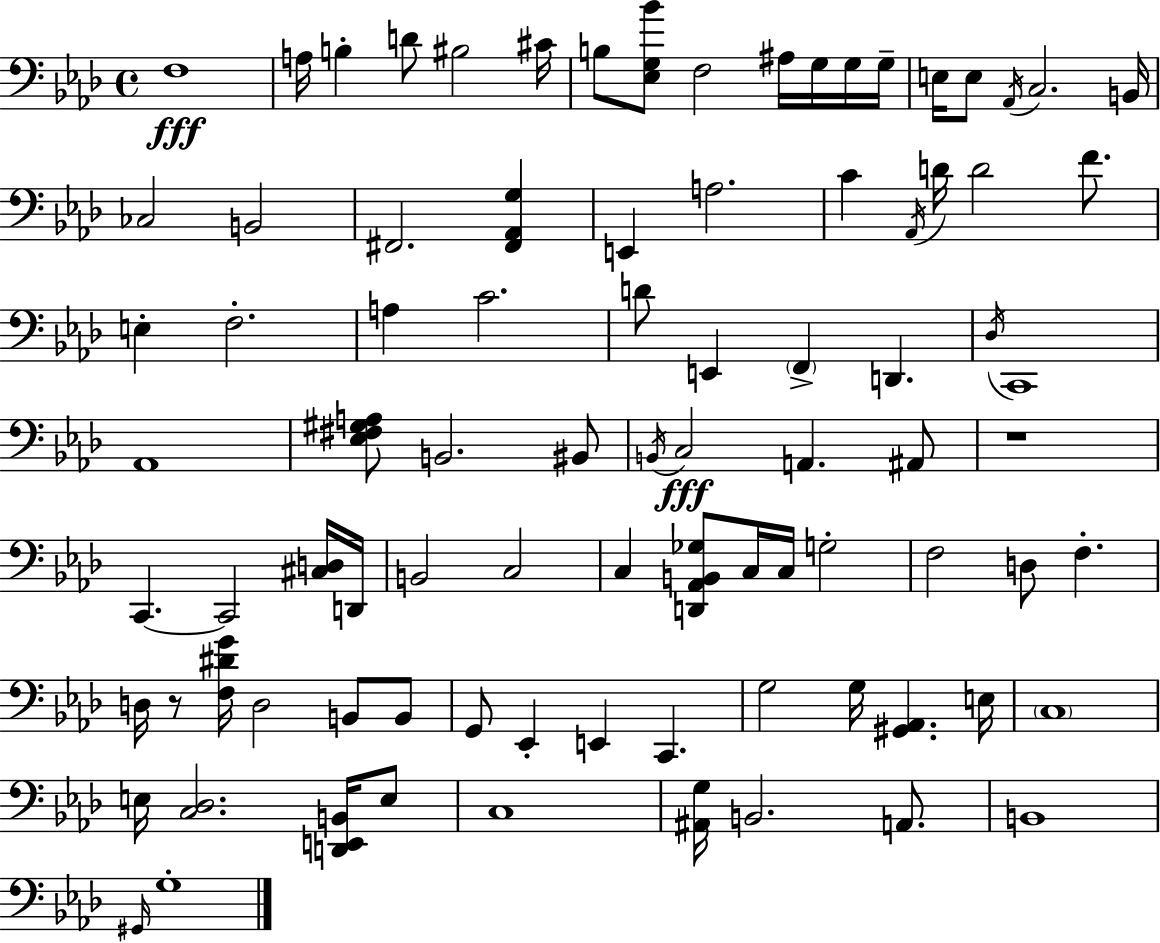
{
  \clef bass
  \time 4/4
  \defaultTimeSignature
  \key f \minor
  f1\fff | a16 b4-. d'8 bis2 cis'16 | b8 <ees g bes'>8 f2 ais16 g16 g16 g16-- | e16 e8 \acciaccatura { aes,16 } c2. b,16 | \break ces2 b,2 | fis,2. <fis, aes, g>4 | e,4 a2. | c'4 \acciaccatura { aes,16 } d'16 d'2 f'8. | \break e4-. f2.-. | a4 c'2. | d'8 e,4 \parenthesize f,4-> d,4. | \acciaccatura { des16 } c,1 | \break aes,1 | <ees fis gis a>8 b,2. bis,8 | \acciaccatura { b,16 } c2\fff a,4. ais,8 | r1 | \break c,4.~ c,2 <cis d>16 d,16 | b,2 c2 | c4 <d, aes, b, ges>8 c16 c16 g2-. | f2 d8 f4.-. | \break d16 r8 <f dis' g'>16 d2 b,8 b,8 | g,8 ees,4-. e,4 c,4. | g2 g16 <gis, aes,>4. e16 | \parenthesize c1 | \break e16 <c des>2. <d, e, b,>16 e8 | c1 | <ais, g>16 b,2. a,8. | b,1 | \break \grace { gis,16 } g1-. | \bar "|."
}